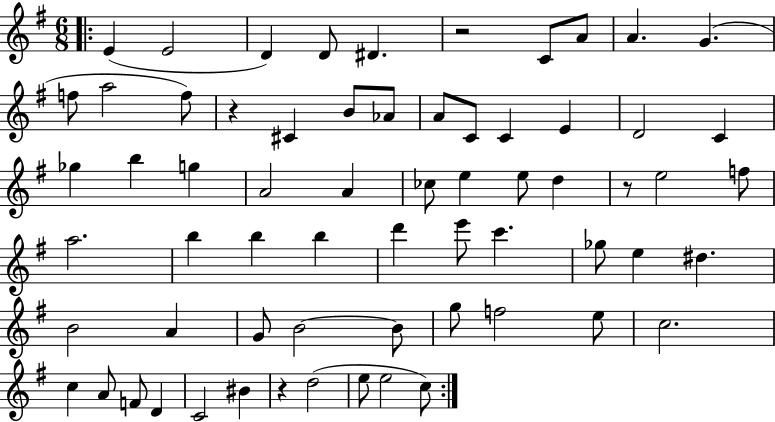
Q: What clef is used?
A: treble